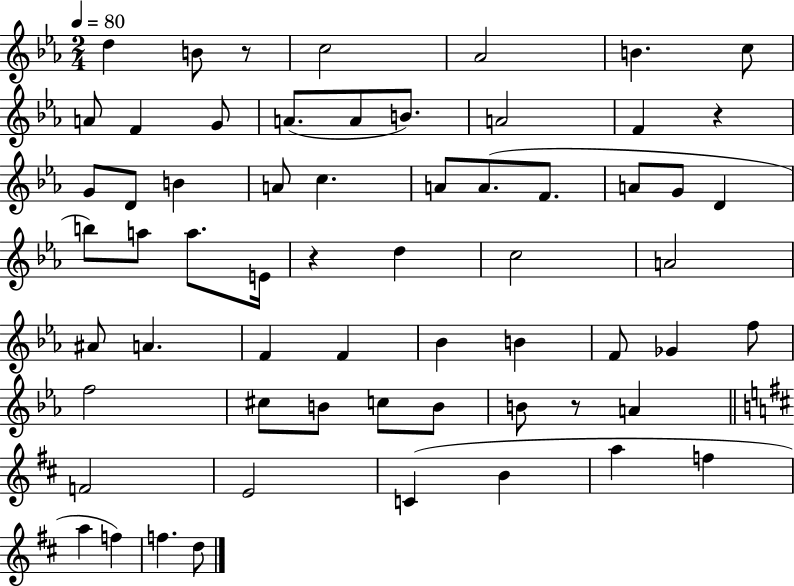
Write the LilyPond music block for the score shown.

{
  \clef treble
  \numericTimeSignature
  \time 2/4
  \key ees \major
  \tempo 4 = 80
  d''4 b'8 r8 | c''2 | aes'2 | b'4. c''8 | \break a'8 f'4 g'8 | a'8.( a'8 b'8.) | a'2 | f'4 r4 | \break g'8 d'8 b'4 | a'8 c''4. | a'8 a'8.( f'8. | a'8 g'8 d'4 | \break b''8) a''8 a''8. e'16 | r4 d''4 | c''2 | a'2 | \break ais'8 a'4. | f'4 f'4 | bes'4 b'4 | f'8 ges'4 f''8 | \break f''2 | cis''8 b'8 c''8 b'8 | b'8 r8 a'4 | \bar "||" \break \key b \minor f'2 | e'2 | c'4( b'4 | a''4 f''4 | \break a''4 f''4) | f''4. d''8 | \bar "|."
}